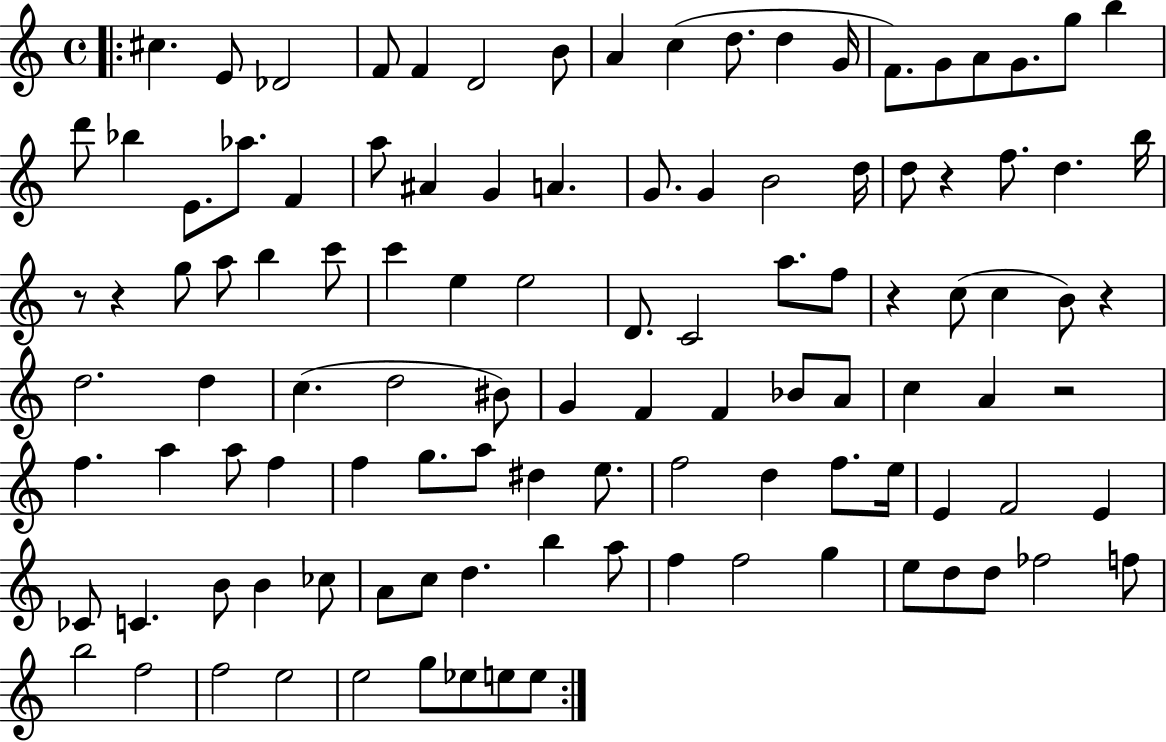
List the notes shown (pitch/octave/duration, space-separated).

C#5/q. E4/e Db4/h F4/e F4/q D4/h B4/e A4/q C5/q D5/e. D5/q G4/s F4/e. G4/e A4/e G4/e. G5/e B5/q D6/e Bb5/q E4/e. Ab5/e. F4/q A5/e A#4/q G4/q A4/q. G4/e. G4/q B4/h D5/s D5/e R/q F5/e. D5/q. B5/s R/e R/q G5/e A5/e B5/q C6/e C6/q E5/q E5/h D4/e. C4/h A5/e. F5/e R/q C5/e C5/q B4/e R/q D5/h. D5/q C5/q. D5/h B#4/e G4/q F4/q F4/q Bb4/e A4/e C5/q A4/q R/h F5/q. A5/q A5/e F5/q F5/q G5/e. A5/e D#5/q E5/e. F5/h D5/q F5/e. E5/s E4/q F4/h E4/q Cb4/e C4/q. B4/e B4/q Cb5/e A4/e C5/e D5/q. B5/q A5/e F5/q F5/h G5/q E5/e D5/e D5/e Fb5/h F5/e B5/h F5/h F5/h E5/h E5/h G5/e Eb5/e E5/e E5/e